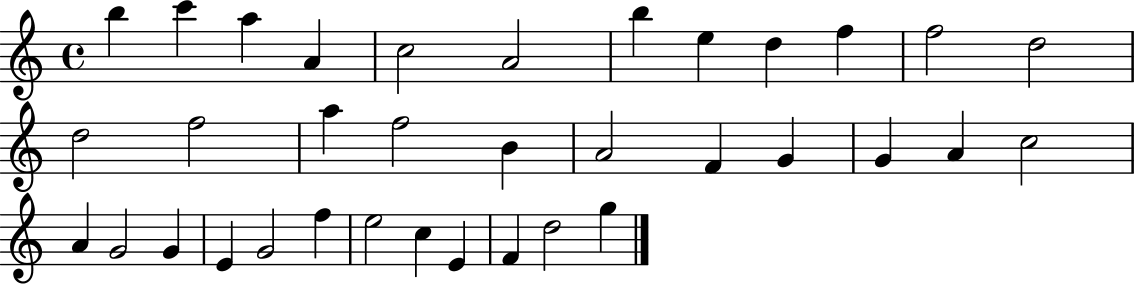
B5/q C6/q A5/q A4/q C5/h A4/h B5/q E5/q D5/q F5/q F5/h D5/h D5/h F5/h A5/q F5/h B4/q A4/h F4/q G4/q G4/q A4/q C5/h A4/q G4/h G4/q E4/q G4/h F5/q E5/h C5/q E4/q F4/q D5/h G5/q